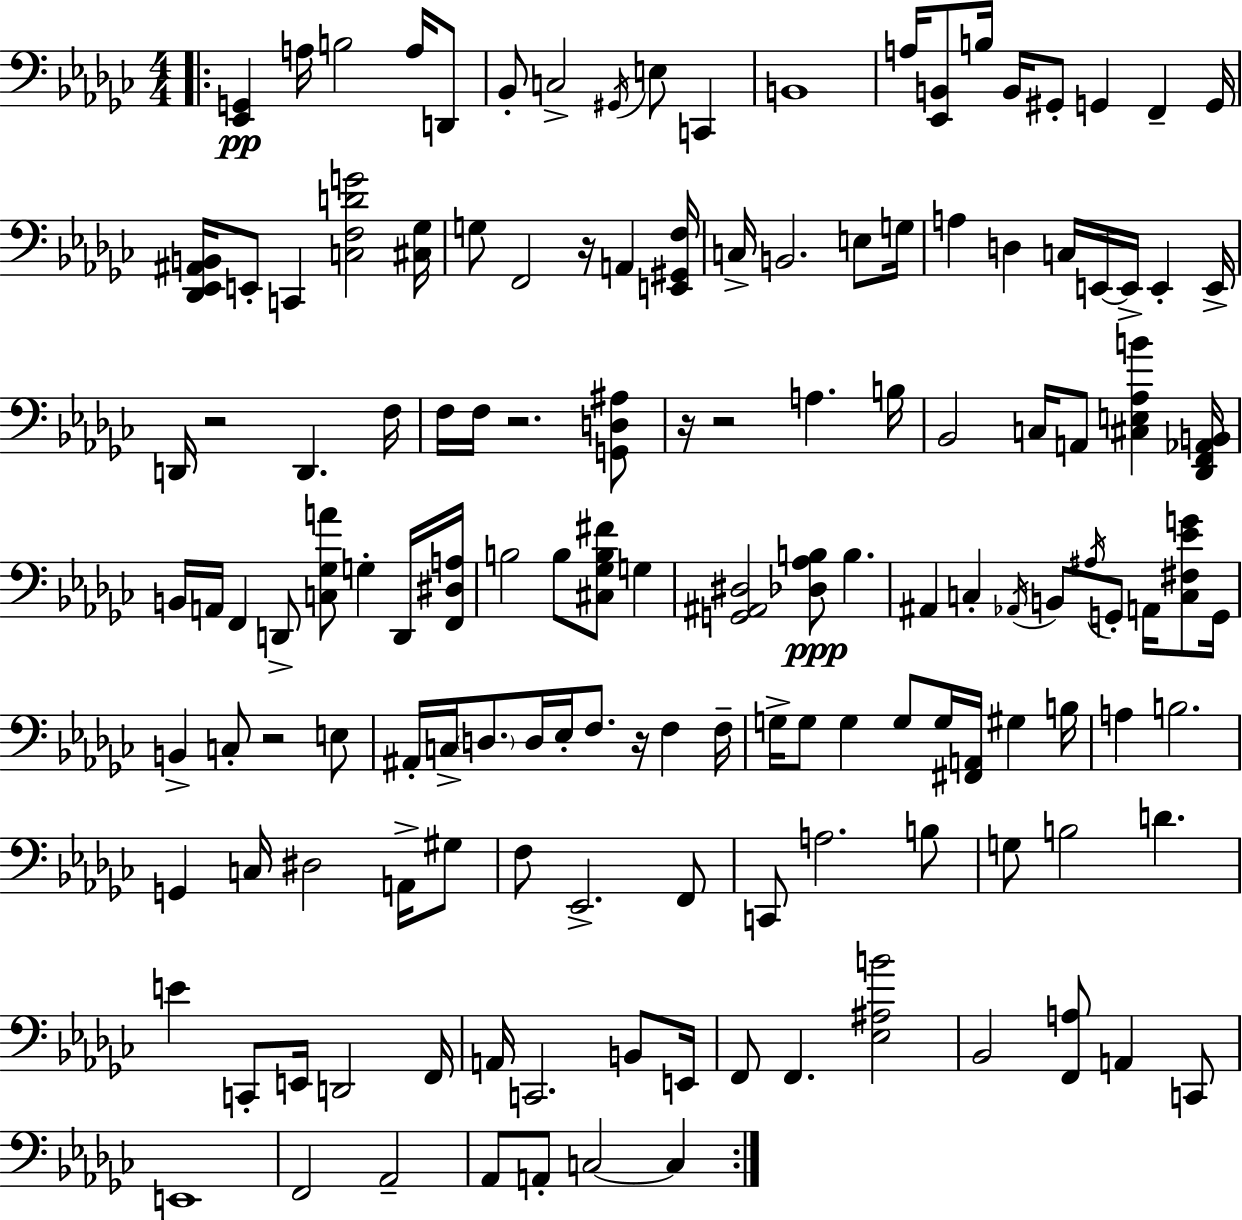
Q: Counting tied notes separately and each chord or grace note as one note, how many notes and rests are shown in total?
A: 141